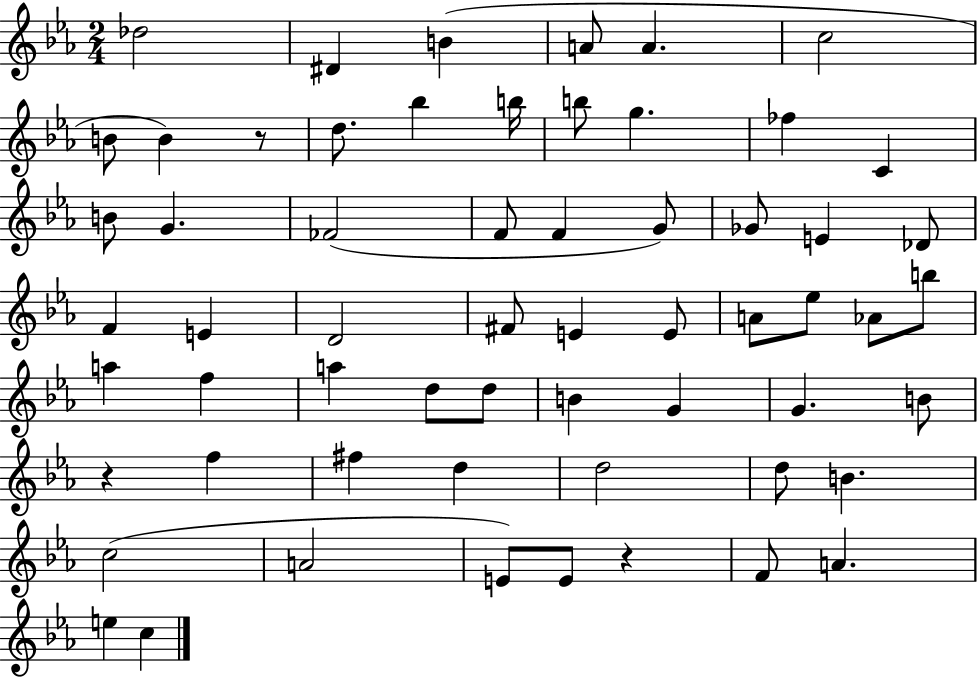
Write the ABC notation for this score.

X:1
T:
M:2/4
L:1/8
K:Eb
_d4 | ^D2 (=B2 | =A =A3 | c4 |
=B =B2) z | d3/2 b2 =b/2 | =b g3 | _f2 C2 |
=B G3 | (_F4 | F F2 G) | _G =E2 _D |
F2 =E2 | D4 | ^F =E2 =E | =A e _A =b |
=a2 f2 | =a2 d d | =B2 G2 | G3 =B |
z2 f2 | ^f2 d2 | d4 | d =B3 |
(c4 | =A4 | =E) =E z2 | F =A3 |
=e2 c2 |]